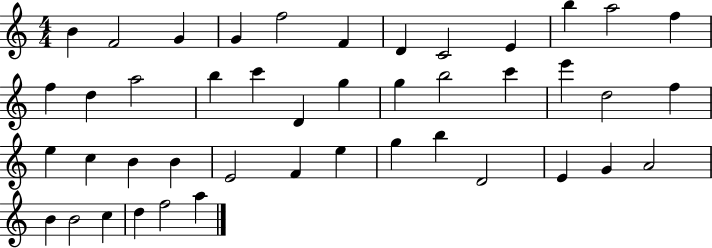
X:1
T:
M:4/4
L:1/8
K:C
B2 F4 G2 | G2 f4 F2 | D2 C4 E2 | b2 a4 f2 |
f2 d2 a4 | b2 c'2 D2 g2 | g2 b4 c'2 | e'2 d4 f2 |
e2 c2 B2 B2 | E4 F2 e2 | g2 b2 D4 | E2 G2 A4 |
B2 B4 c2 | d2 f4 a2 |]